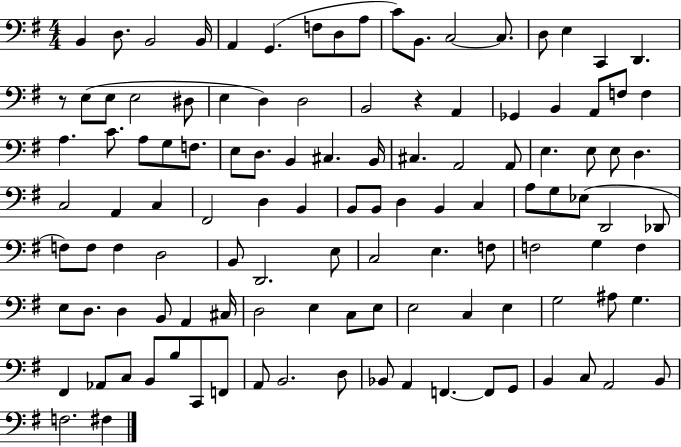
B2/q D3/e. B2/h B2/s A2/q G2/q. F3/e D3/e A3/e C4/e B2/e. C3/h C3/e. D3/e E3/q C2/q D2/q. R/e E3/e E3/e E3/h D#3/e E3/q D3/q D3/h B2/h R/q A2/q Gb2/q B2/q A2/e F3/e F3/q A3/q. C4/e. A3/e G3/e F3/e. E3/e D3/e. B2/q C#3/q. B2/s C#3/q. A2/h A2/e E3/q. E3/e E3/e D3/q. C3/h A2/q C3/q F#2/h D3/q B2/q B2/e B2/e D3/q B2/q C3/q A3/e G3/e Eb3/e D2/h Db2/e F3/e F3/e F3/q D3/h B2/e D2/h. E3/e C3/h E3/q. F3/e F3/h G3/q F3/q E3/e D3/e. D3/q B2/e A2/q C#3/s D3/h E3/q C3/e E3/e E3/h C3/q E3/q G3/h A#3/e G3/q. F#2/q Ab2/e C3/e B2/e B3/e C2/e F2/e A2/e B2/h. D3/e Bb2/e A2/q F2/q. F2/e G2/e B2/q C3/e A2/h B2/e F3/h. F#3/q